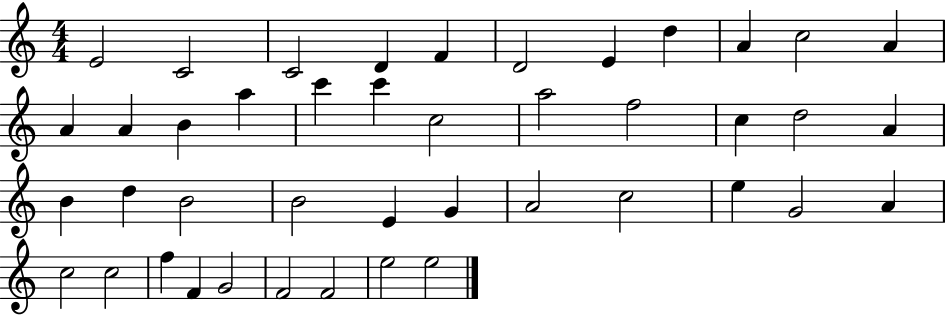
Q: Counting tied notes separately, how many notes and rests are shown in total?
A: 43